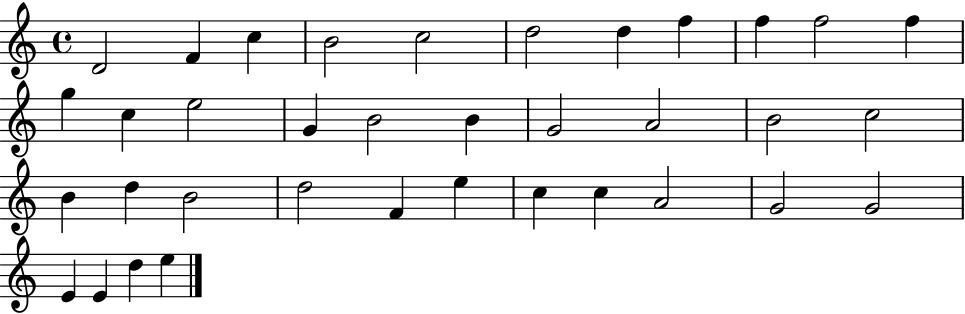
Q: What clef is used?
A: treble